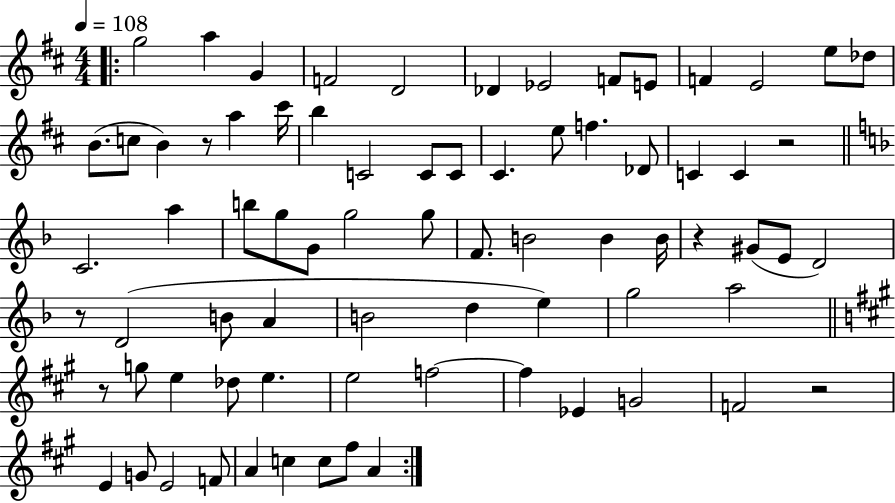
G5/h A5/q G4/q F4/h D4/h Db4/q Eb4/h F4/e E4/e F4/q E4/h E5/e Db5/e B4/e. C5/e B4/q R/e A5/q C#6/s B5/q C4/h C4/e C4/e C#4/q. E5/e F5/q. Db4/e C4/q C4/q R/h C4/h. A5/q B5/e G5/e G4/e G5/h G5/e F4/e. B4/h B4/q B4/s R/q G#4/e E4/e D4/h R/e D4/h B4/e A4/q B4/h D5/q E5/q G5/h A5/h R/e G5/e E5/q Db5/e E5/q. E5/h F5/h F5/q Eb4/q G4/h F4/h R/h E4/q G4/e E4/h F4/e A4/q C5/q C5/e F#5/e A4/q